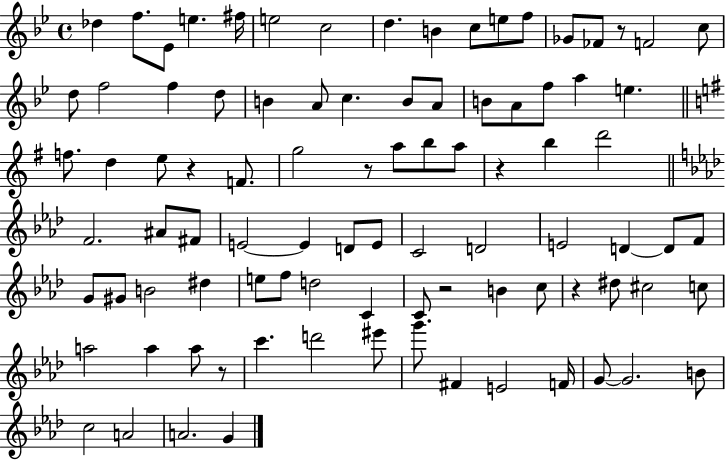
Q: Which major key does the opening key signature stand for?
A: Bb major